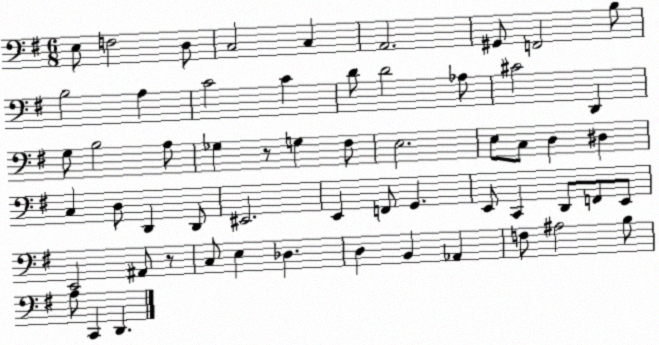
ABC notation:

X:1
T:
M:6/8
L:1/8
K:G clef=bass
E, =F,4 D, | C,4 C,2 | A,,6 | ^G,, =F,,4 B, |
B,4 A,2 | C4 C2 | D D4 _A, | ^C4 D,,2 |
G, B,4 A, | _G,2 z =G,2 F, | E,6 | E, C, D,2 ^D,2 |
C,2 D, D,,2 D,, | ^E,,6 | E,,2 =F,, G,,3 | E,, C,,2 D,, =F,, E,, |
E,,4 ^A,, z | C, E,2 _D,3 | D,2 B,,2 _A,,2 | =F, ^A,4 B, |
A, C,,2 D,,3 |]